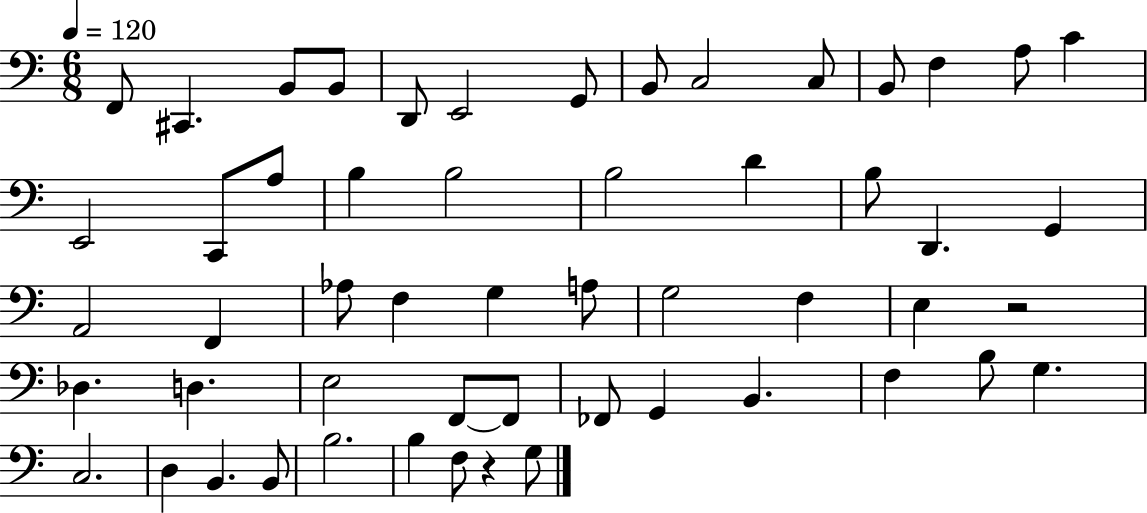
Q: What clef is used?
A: bass